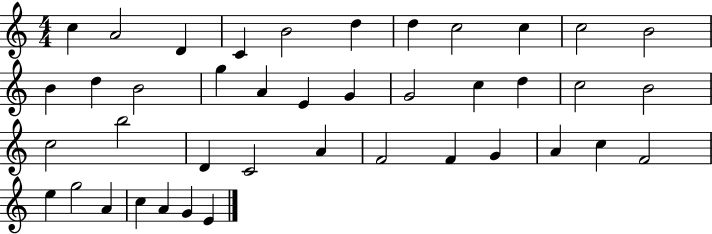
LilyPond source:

{
  \clef treble
  \numericTimeSignature
  \time 4/4
  \key c \major
  c''4 a'2 d'4 | c'4 b'2 d''4 | d''4 c''2 c''4 | c''2 b'2 | \break b'4 d''4 b'2 | g''4 a'4 e'4 g'4 | g'2 c''4 d''4 | c''2 b'2 | \break c''2 b''2 | d'4 c'2 a'4 | f'2 f'4 g'4 | a'4 c''4 f'2 | \break e''4 g''2 a'4 | c''4 a'4 g'4 e'4 | \bar "|."
}